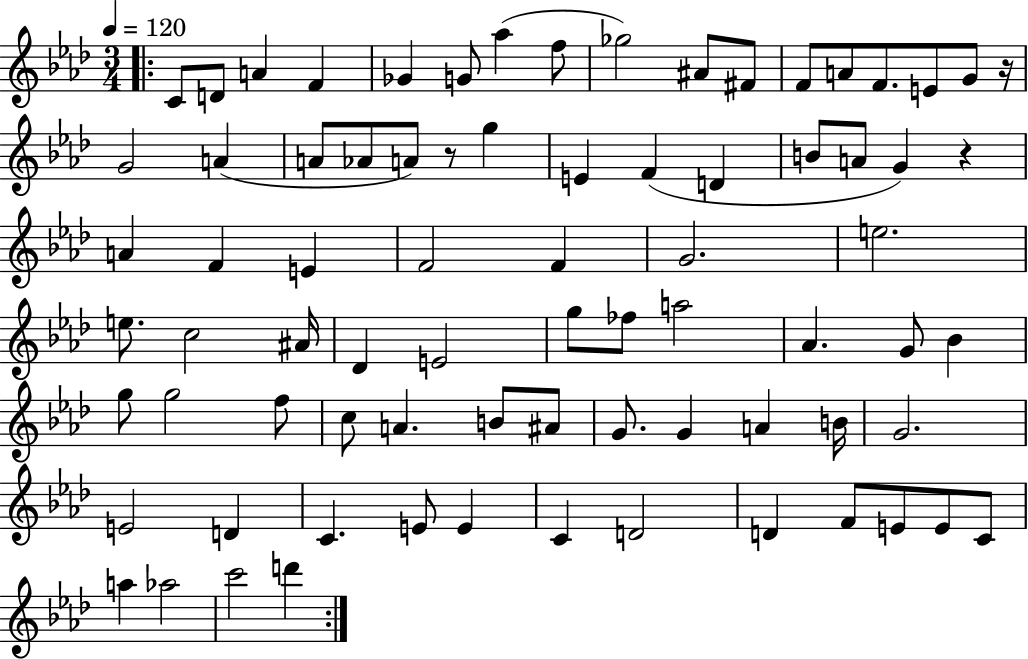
{
  \clef treble
  \numericTimeSignature
  \time 3/4
  \key aes \major
  \tempo 4 = 120
  \repeat volta 2 { \bar ".|:" c'8 d'8 a'4 f'4 | ges'4 g'8 aes''4( f''8 | ges''2) ais'8 fis'8 | f'8 a'8 f'8. e'8 g'8 r16 | \break g'2 a'4( | a'8 aes'8 a'8) r8 g''4 | e'4 f'4( d'4 | b'8 a'8 g'4) r4 | \break a'4 f'4 e'4 | f'2 f'4 | g'2. | e''2. | \break e''8. c''2 ais'16 | des'4 e'2 | g''8 fes''8 a''2 | aes'4. g'8 bes'4 | \break g''8 g''2 f''8 | c''8 a'4. b'8 ais'8 | g'8. g'4 a'4 b'16 | g'2. | \break e'2 d'4 | c'4. e'8 e'4 | c'4 d'2 | d'4 f'8 e'8 e'8 c'8 | \break a''4 aes''2 | c'''2 d'''4 | }
}